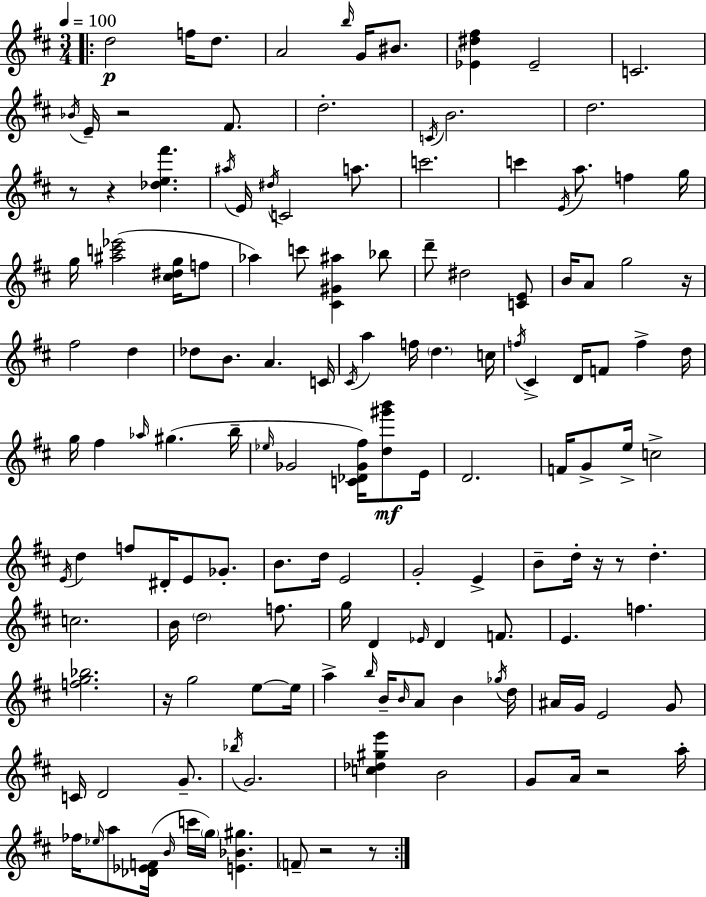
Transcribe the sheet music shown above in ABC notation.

X:1
T:
M:3/4
L:1/8
Q:1/4=100
K:D
|: !p!d4 =f/2 d3/2 | A4 {b/2} G/2 ^B3/2 | [_E^df]2 !tenuto!_E4 | =C6 |
{/_B/2} !tenuto!E/2 z4 F3/2 | .d6 | {/=C/2} B6 | d6 |
z z2 [_def']3 | {/^a/2} E/2 {/^d/2} =C4 =a3/2 | =c'6 | =c'2 {/E/2} a3/2 =f2 g/2 |
g/2 ([^a=c'_e']4 [^c^dg]/2 =f | _a2) =c' [^C^G^a]2 _b | !tenuto!d' ^d4 [=CE] | B/2 A g4 z/2 |
f4 d2 | _d B3/2 A3 =C/2 | {/C/2} a2 =f/2 d3 =c/2 | {/=f/2} !accent!C2 D/2 =F !accent!=f2 d/2 |
g/2 f2 {_a/2} (^g3 !tenuto!b/2 | {_e/2} _G4 [=C_D_Gf]/2) !mf![=d^g'b'] =E/2 | D6 | =F/2 !accent!G !accent!e/2 !accent!=c4 |
{/E/2} d2 =f .^D/2 E ._G3/2 | B3/2 d/2 E4 | .G4 !accent!E2 | !tenuto!B .d/2 z/2 z .d3 |
=c6 | B/2 d4 =f3/2 | g/2 D2 {_E/2} D2 =F3/2 | E3 =f3 |
[=fg_b]6 | z/2 g4 e- e/2 | !accent!a2 {b/2} !tenuto!B/2 {B/2} A B2 {/_g/2} d/2 | ^A/2 G/2 E4 G |
=C/2 D4 !tenuto!G3/2 | {/_b/2} G6 | [=c_d^ge']2 B4 | G A/2 z4 .a/2 |
_f/2 {_e/2} a ([_D_E=F]/2 {B/2} =c'/2 g/2) [=E_B^g]3 | !tenuto!=F z4 z :|